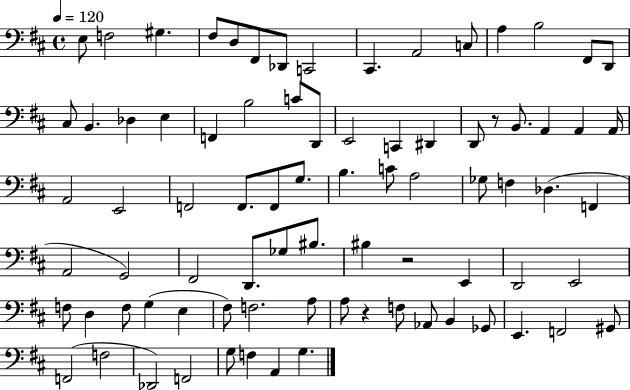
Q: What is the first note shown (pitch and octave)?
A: E3